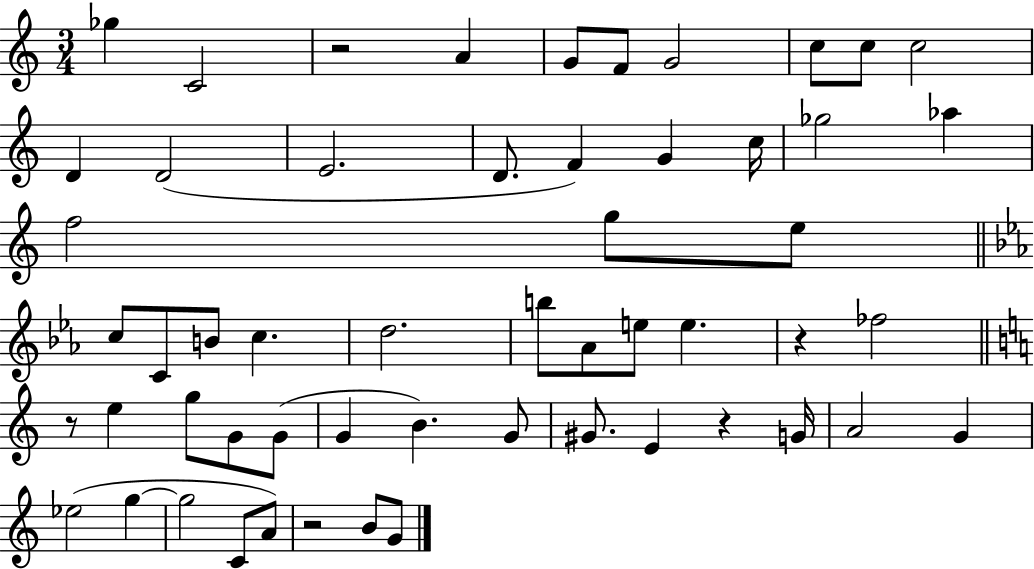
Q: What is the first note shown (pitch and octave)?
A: Gb5